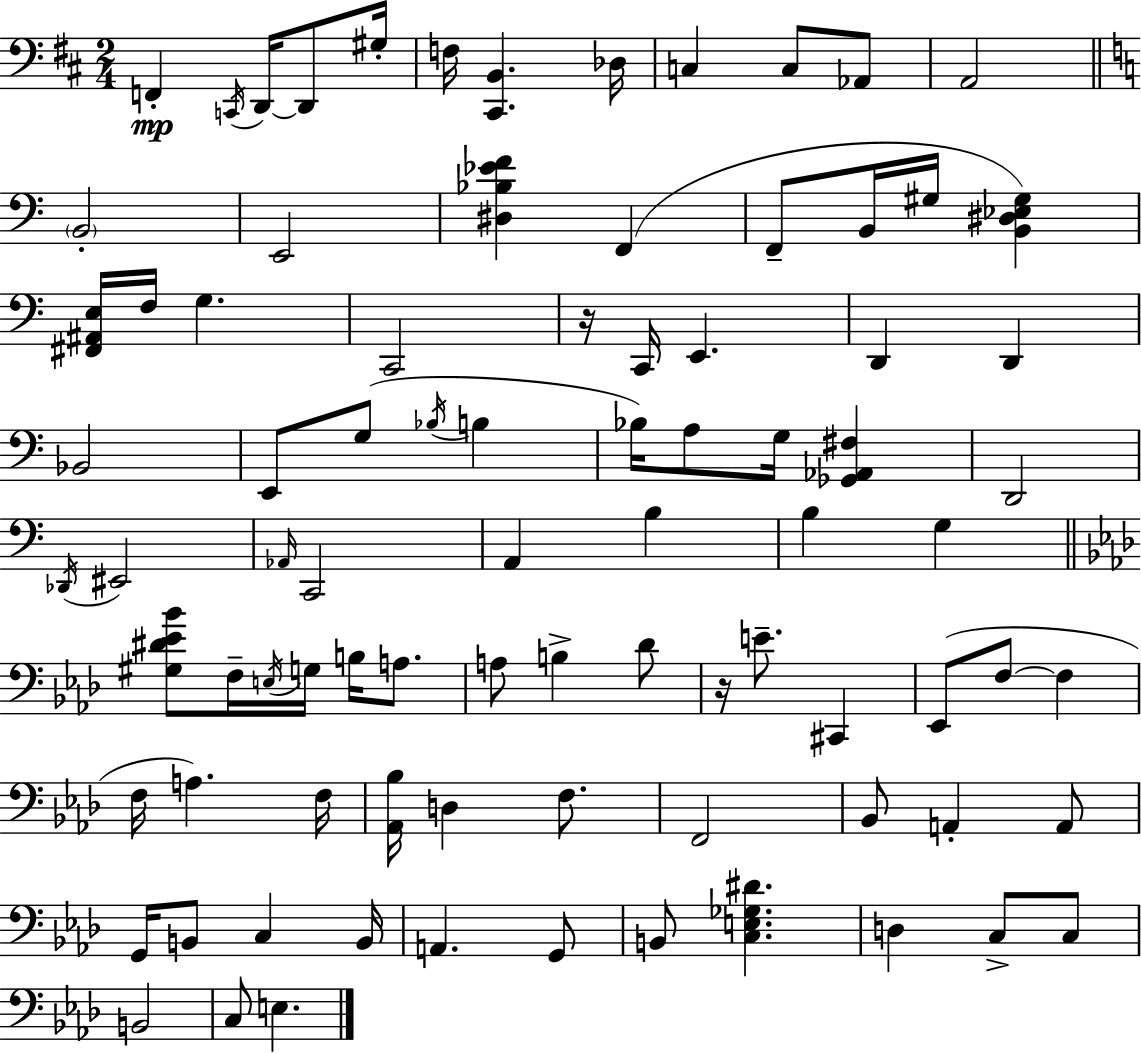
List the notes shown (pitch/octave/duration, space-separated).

F2/q {C2/s} D2/s D2/e G#3/s F3/s [C#2,B2]/q. Db3/s C3/q C3/e Ab2/e A2/h B2/h E2/h [D#3,Bb3,Eb4,F4]/q F2/q F2/e B2/s G#3/s [B2,D#3,Eb3,G#3]/q [F#2,A#2,E3]/s F3/s G3/q. C2/h R/s C2/s E2/q. D2/q D2/q Bb2/h E2/e G3/e {Bb3/s} B3/q Bb3/s A3/e G3/s [Gb2,Ab2,F#3]/q D2/h {Db2/s} E#2/h {Ab2/s} C2/h A2/q B3/q B3/q G3/q [G#3,D#4,Eb4,Bb4]/e F3/s {E3/s} G3/s B3/s A3/e. A3/e B3/q Db4/e R/s E4/e. C#2/q Eb2/e F3/e F3/q F3/s A3/q. F3/s [Ab2,Bb3]/s D3/q F3/e. F2/h Bb2/e A2/q A2/e G2/s B2/e C3/q B2/s A2/q. G2/e B2/e [C3,E3,Gb3,D#4]/q. D3/q C3/e C3/e B2/h C3/e E3/q.